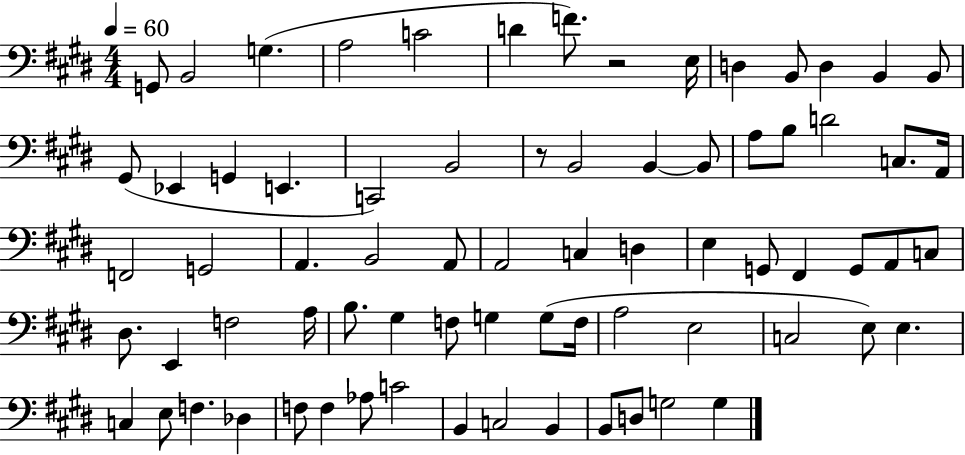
G2/e B2/h G3/q. A3/h C4/h D4/q F4/e. R/h E3/s D3/q B2/e D3/q B2/q B2/e G#2/e Eb2/q G2/q E2/q. C2/h B2/h R/e B2/h B2/q B2/e A3/e B3/e D4/h C3/e. A2/s F2/h G2/h A2/q. B2/h A2/e A2/h C3/q D3/q E3/q G2/e F#2/q G2/e A2/e C3/e D#3/e. E2/q F3/h A3/s B3/e. G#3/q F3/e G3/q G3/e F3/s A3/h E3/h C3/h E3/e E3/q. C3/q E3/e F3/q. Db3/q F3/e F3/q Ab3/e C4/h B2/q C3/h B2/q B2/e D3/e G3/h G3/q